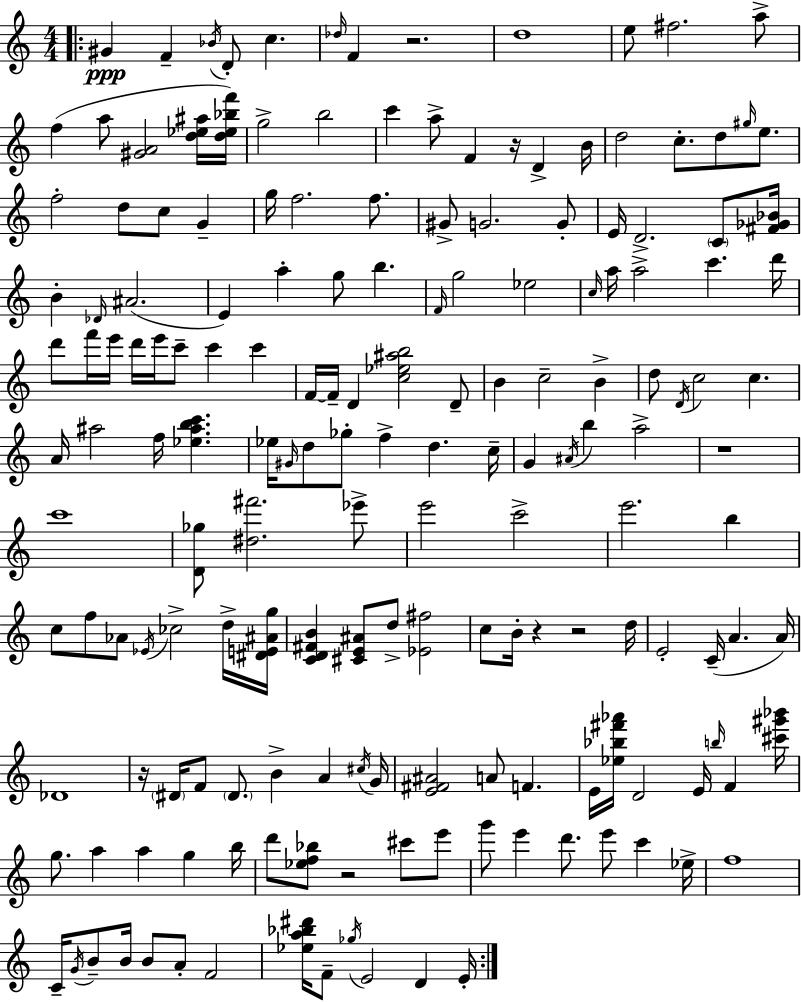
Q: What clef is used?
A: treble